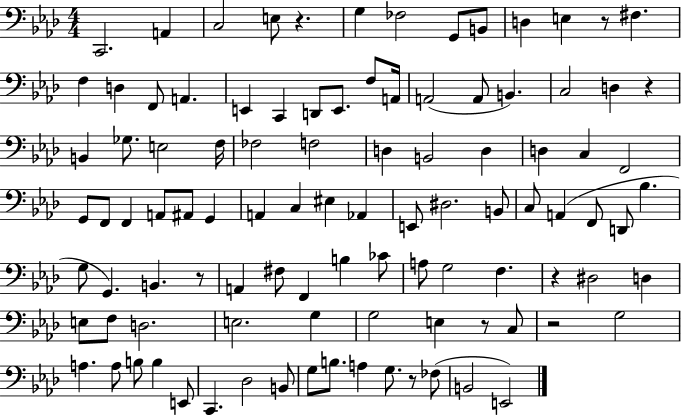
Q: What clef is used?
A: bass